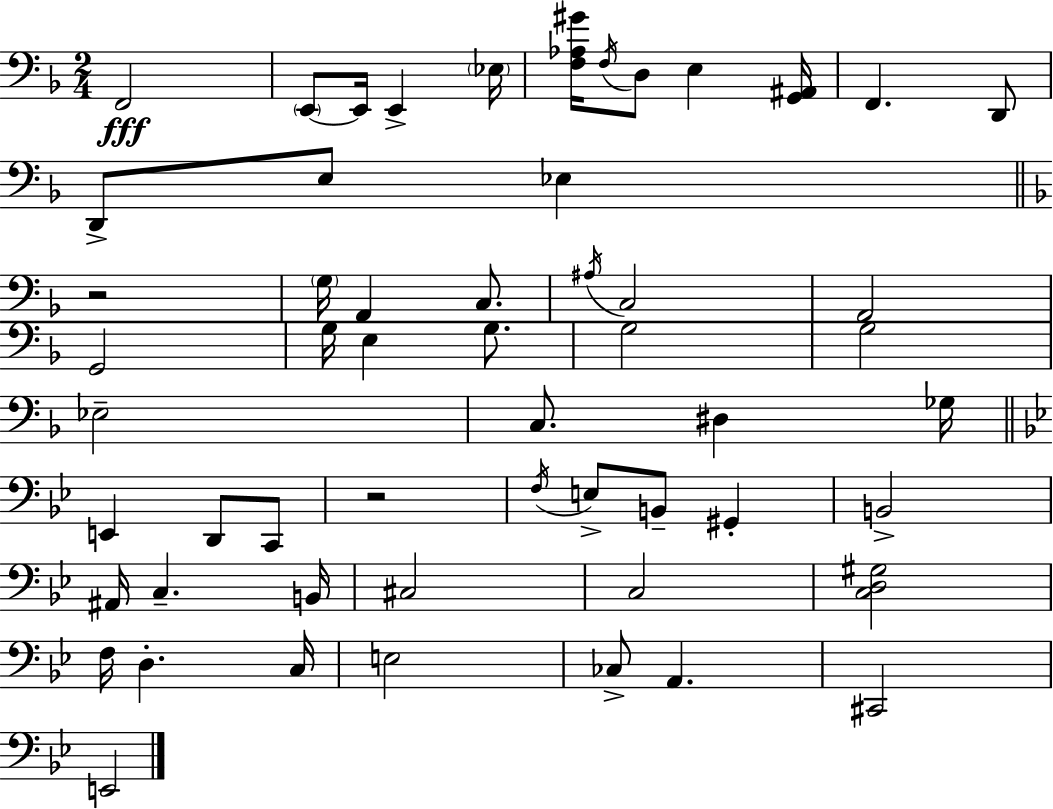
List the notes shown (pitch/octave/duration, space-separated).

F2/h E2/e E2/s E2/q Eb3/s [F3,Ab3,G#4]/s {F3/s} D3/e E3/q [G2,A#2]/s F2/q. D2/e D2/e E3/e Eb3/q R/h G3/s A2/q C3/e. {A#3/s} C3/h A2/h G2/h G3/s E3/q G3/e. G3/h G3/h Eb3/h C3/e. D#3/q Gb3/s E2/q D2/e C2/e R/h {F3/s} E3/e B2/e G#2/q B2/h A#2/s C3/q. B2/s C#3/h C3/h [C3,D3,G#3]/h F3/s D3/q. C3/s E3/h Cb3/e A2/q. C#2/h E2/h